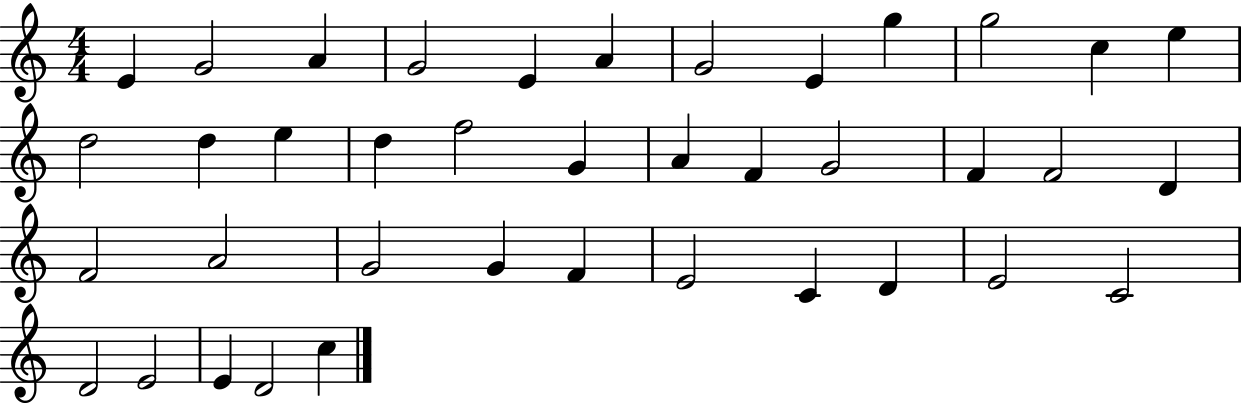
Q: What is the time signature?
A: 4/4